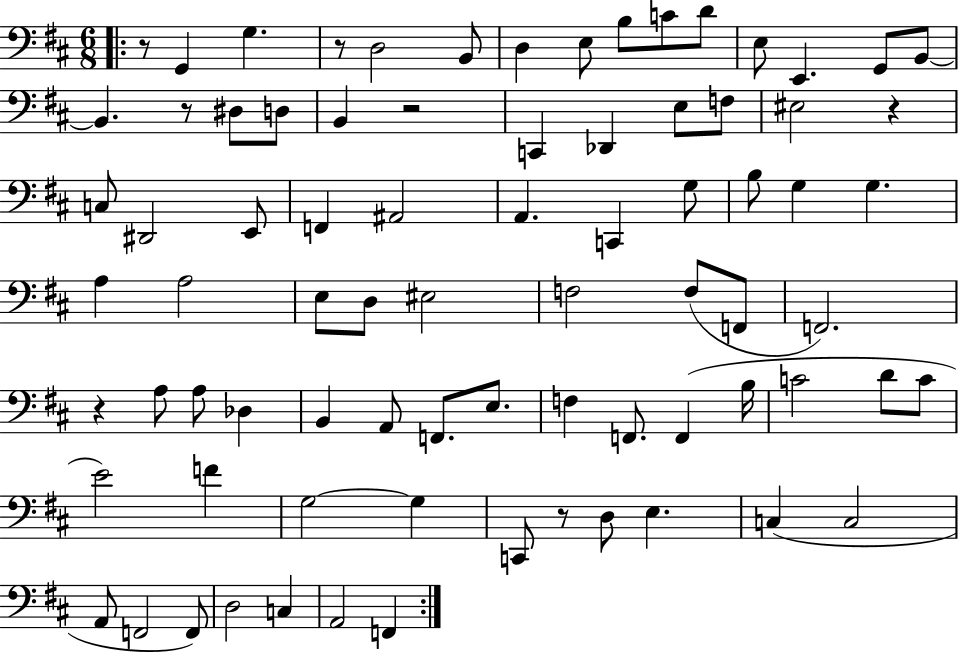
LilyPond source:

{
  \clef bass
  \numericTimeSignature
  \time 6/8
  \key d \major
  \repeat volta 2 { \bar ".|:" r8 g,4 g4. | r8 d2 b,8 | d4 e8 b8 c'8 d'8 | e8 e,4. g,8 b,8~ | \break b,4. r8 dis8 d8 | b,4 r2 | c,4 des,4 e8 f8 | eis2 r4 | \break c8 dis,2 e,8 | f,4 ais,2 | a,4. c,4 g8 | b8 g4 g4. | \break a4 a2 | e8 d8 eis2 | f2 f8( f,8 | f,2.) | \break r4 a8 a8 des4 | b,4 a,8 f,8. e8. | f4 f,8. f,4( b16 | c'2 d'8 c'8 | \break e'2) f'4 | g2~ g4 | c,8 r8 d8 e4. | c4( c2 | \break a,8 f,2 f,8) | d2 c4 | a,2 f,4 | }
}